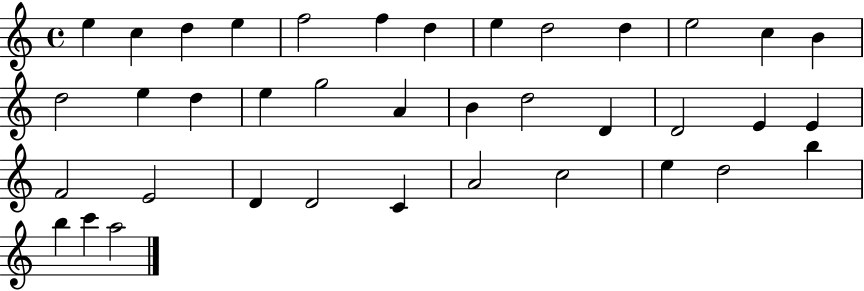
X:1
T:
M:C
L:1/8
K:C
e2 c2 d2 e2 | f4 f2 d2 | e2 d4 d2 | e4 c2 B2 |
d4 e2 d2 | e2 g4 A2 | B2 d4 D2 | D4 E2 E2 |
F4 E4 | D2 D4 C2 | A4 c4 | e2 d4 b2 |
b2 c'2 a4 |]